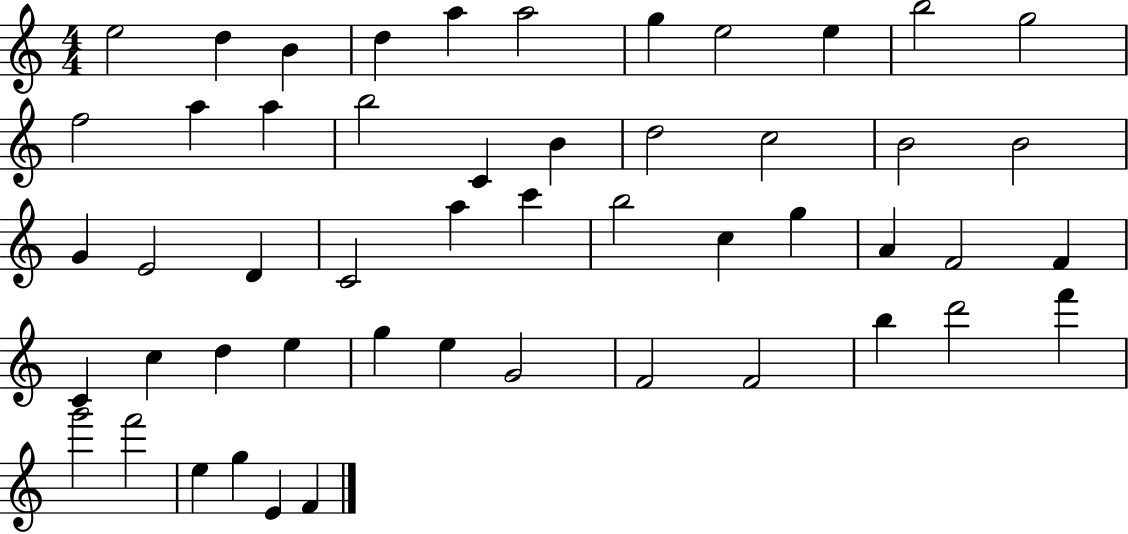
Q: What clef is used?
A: treble